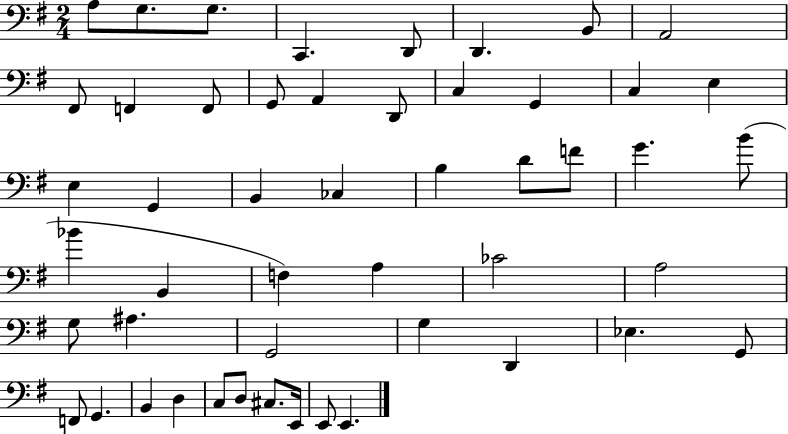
{
  \clef bass
  \numericTimeSignature
  \time 2/4
  \key g \major
  a8 g8. g8. | c,4. d,8 | d,4. b,8 | a,2 | \break fis,8 f,4 f,8 | g,8 a,4 d,8 | c4 g,4 | c4 e4 | \break e4 g,4 | b,4 ces4 | b4 d'8 f'8 | g'4. b'8( | \break bes'4 b,4 | f4) a4 | ces'2 | a2 | \break g8 ais4. | g,2 | g4 d,4 | ees4. g,8 | \break f,8 g,4. | b,4 d4 | c8 d8 cis8. e,16 | e,8 e,4. | \break \bar "|."
}